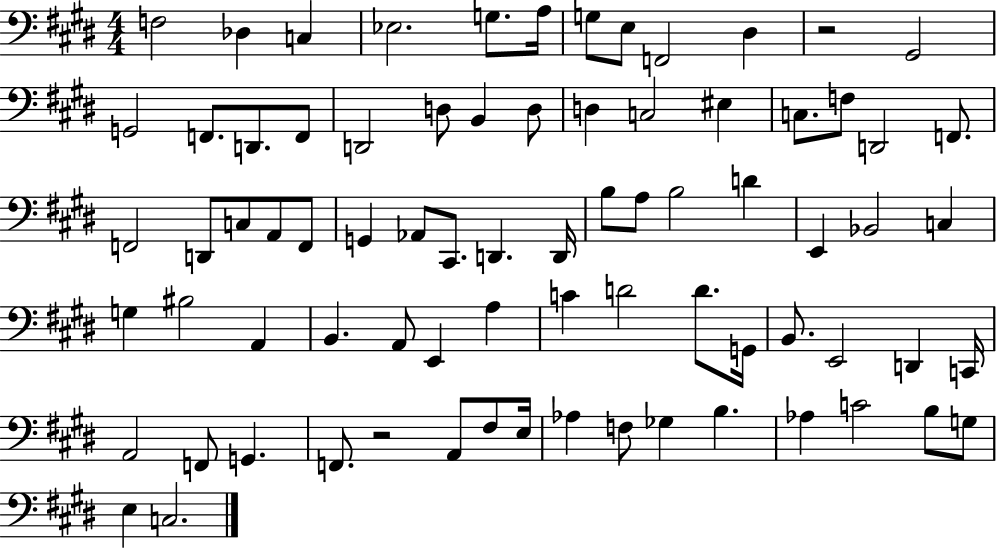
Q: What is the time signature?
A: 4/4